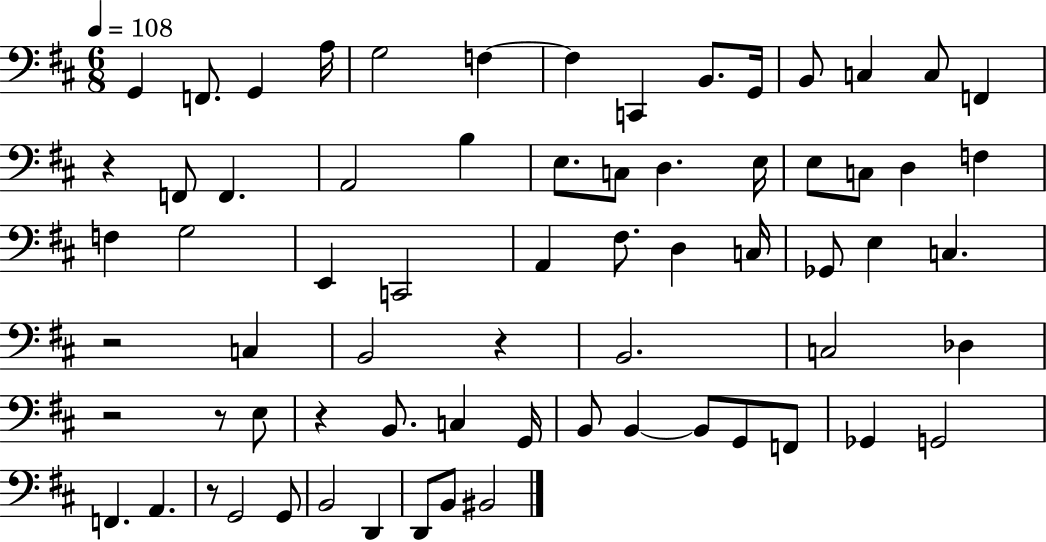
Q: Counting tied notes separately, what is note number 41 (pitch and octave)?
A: C3